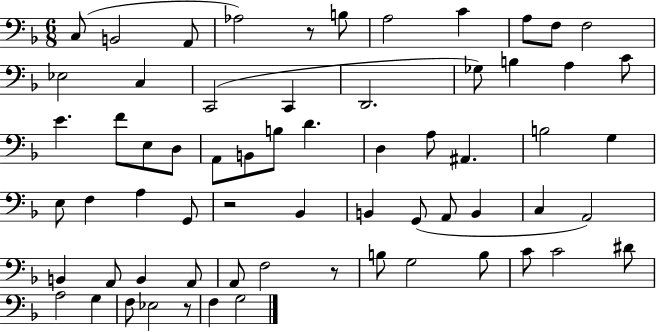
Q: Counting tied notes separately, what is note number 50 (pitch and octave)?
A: B3